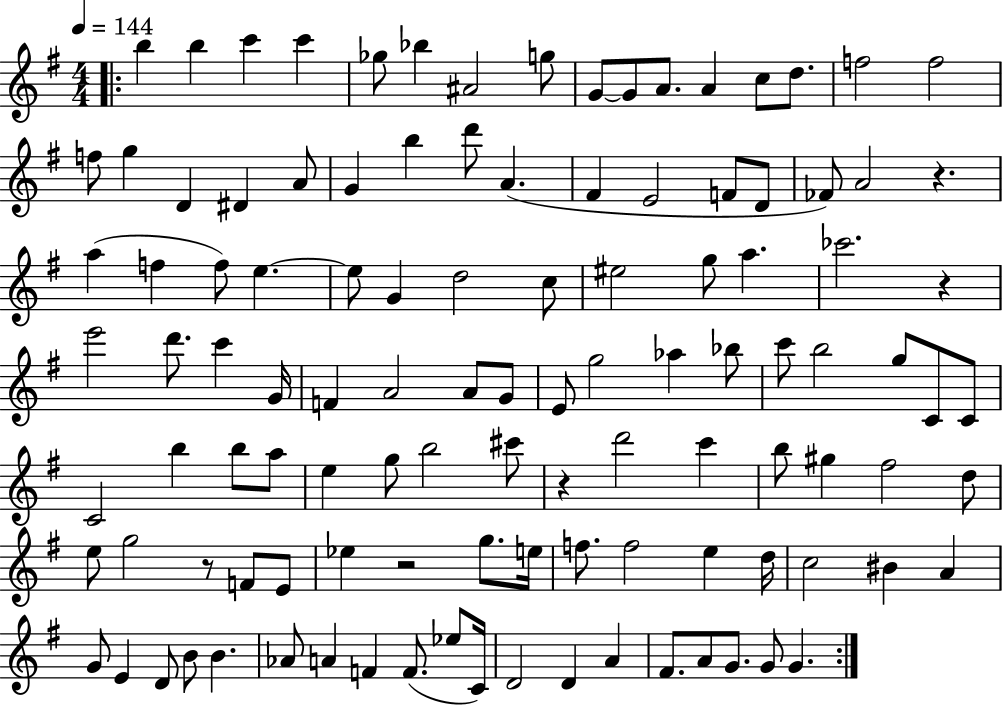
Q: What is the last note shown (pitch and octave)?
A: G4